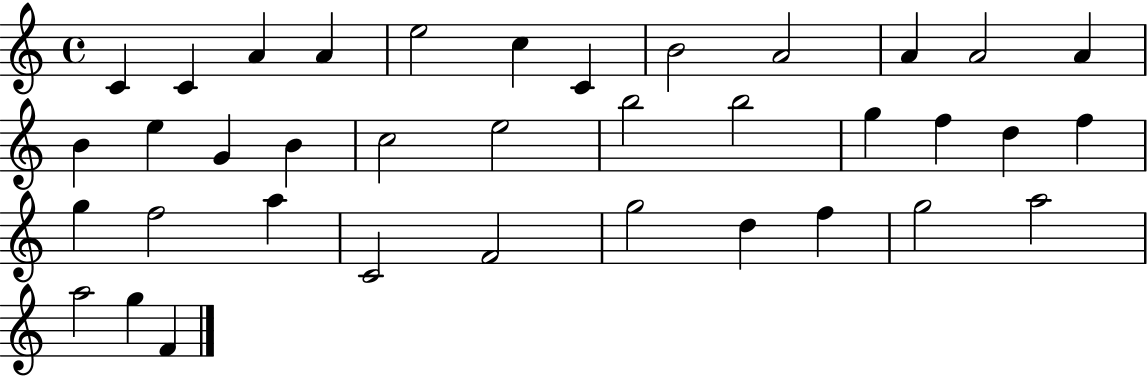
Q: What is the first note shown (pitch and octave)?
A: C4